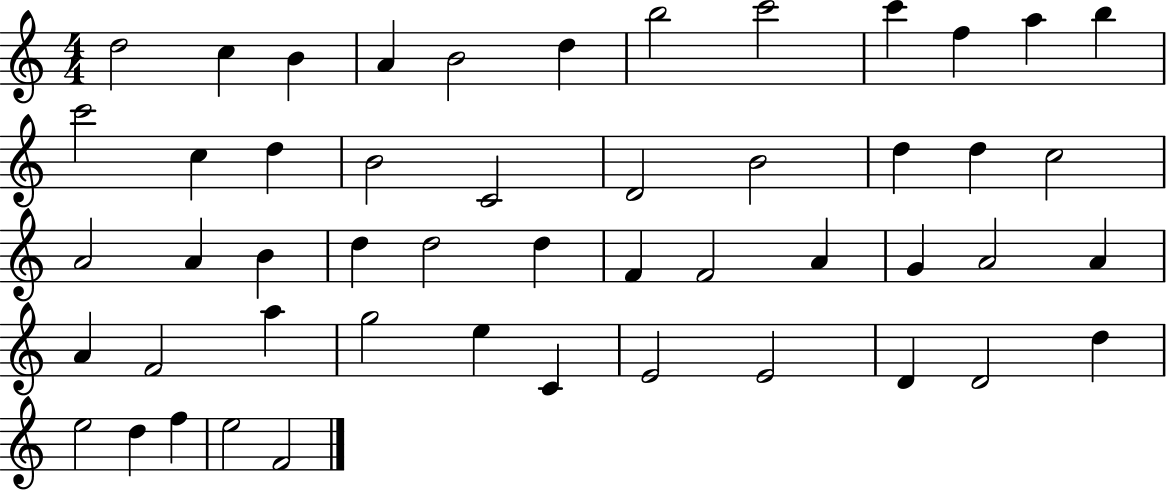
{
  \clef treble
  \numericTimeSignature
  \time 4/4
  \key c \major
  d''2 c''4 b'4 | a'4 b'2 d''4 | b''2 c'''2 | c'''4 f''4 a''4 b''4 | \break c'''2 c''4 d''4 | b'2 c'2 | d'2 b'2 | d''4 d''4 c''2 | \break a'2 a'4 b'4 | d''4 d''2 d''4 | f'4 f'2 a'4 | g'4 a'2 a'4 | \break a'4 f'2 a''4 | g''2 e''4 c'4 | e'2 e'2 | d'4 d'2 d''4 | \break e''2 d''4 f''4 | e''2 f'2 | \bar "|."
}